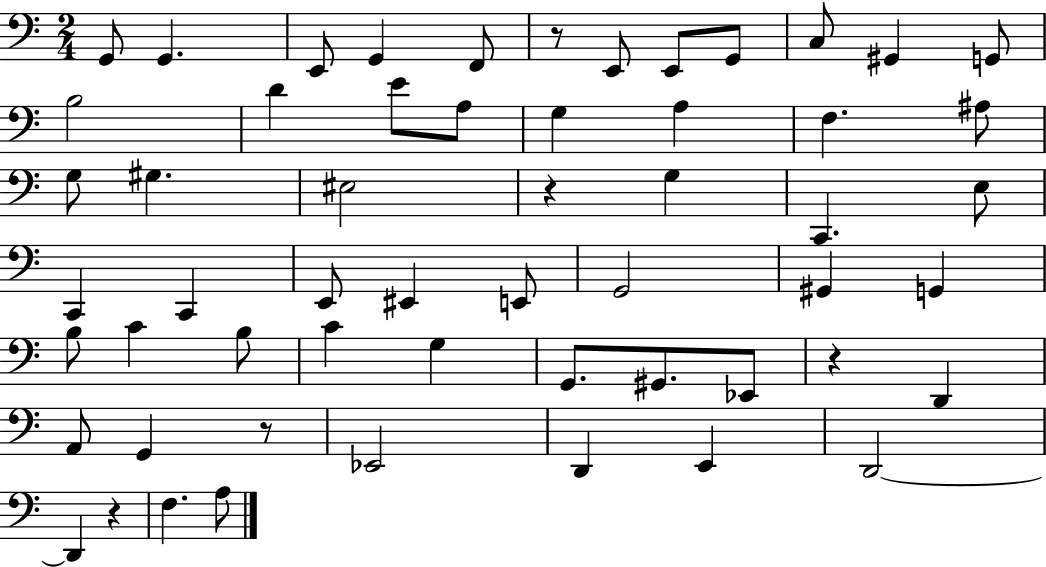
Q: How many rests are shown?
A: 5